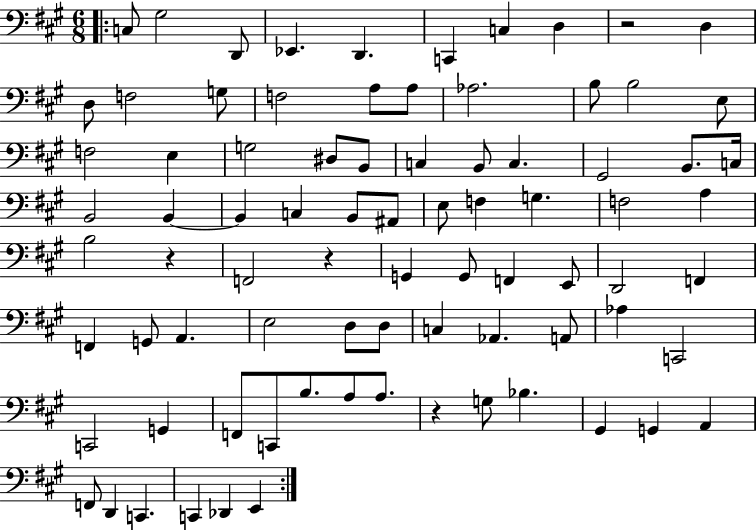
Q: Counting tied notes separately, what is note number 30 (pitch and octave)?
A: C3